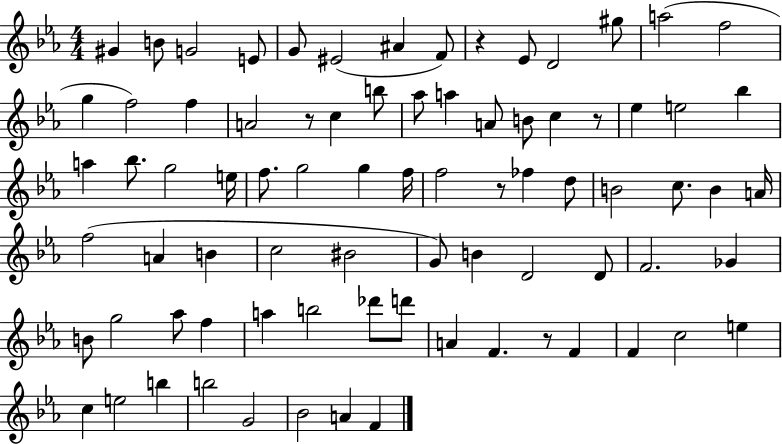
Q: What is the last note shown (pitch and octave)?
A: F4